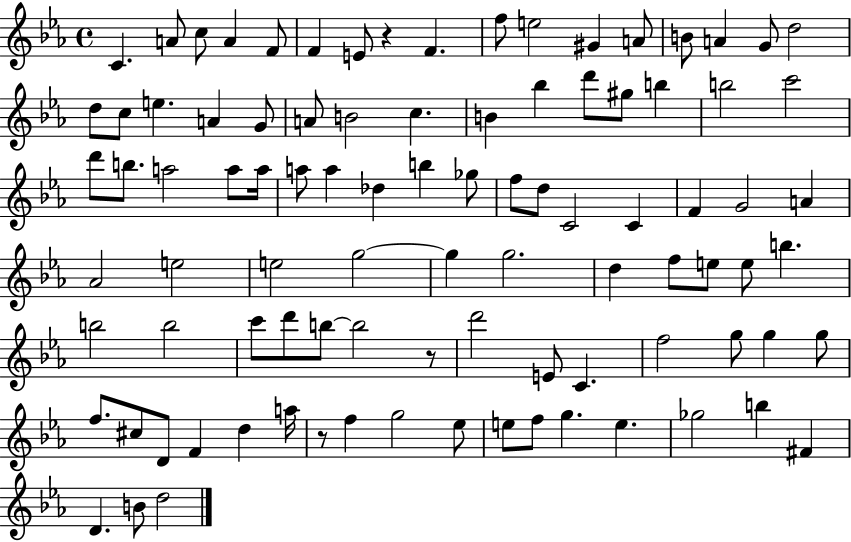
C4/q. A4/e C5/e A4/q F4/e F4/q E4/e R/q F4/q. F5/e E5/h G#4/q A4/e B4/e A4/q G4/e D5/h D5/e C5/e E5/q. A4/q G4/e A4/e B4/h C5/q. B4/q Bb5/q D6/e G#5/e B5/q B5/h C6/h D6/e B5/e. A5/h A5/e A5/s A5/e A5/q Db5/q B5/q Gb5/e F5/e D5/e C4/h C4/q F4/q G4/h A4/q Ab4/h E5/h E5/h G5/h G5/q G5/h. D5/q F5/e E5/e E5/e B5/q. B5/h B5/h C6/e D6/e B5/e B5/h R/e D6/h E4/e C4/q. F5/h G5/e G5/q G5/e F5/e. C#5/e D4/e F4/q D5/q A5/s R/e F5/q G5/h Eb5/e E5/e F5/e G5/q. E5/q. Gb5/h B5/q F#4/q D4/q. B4/e D5/h